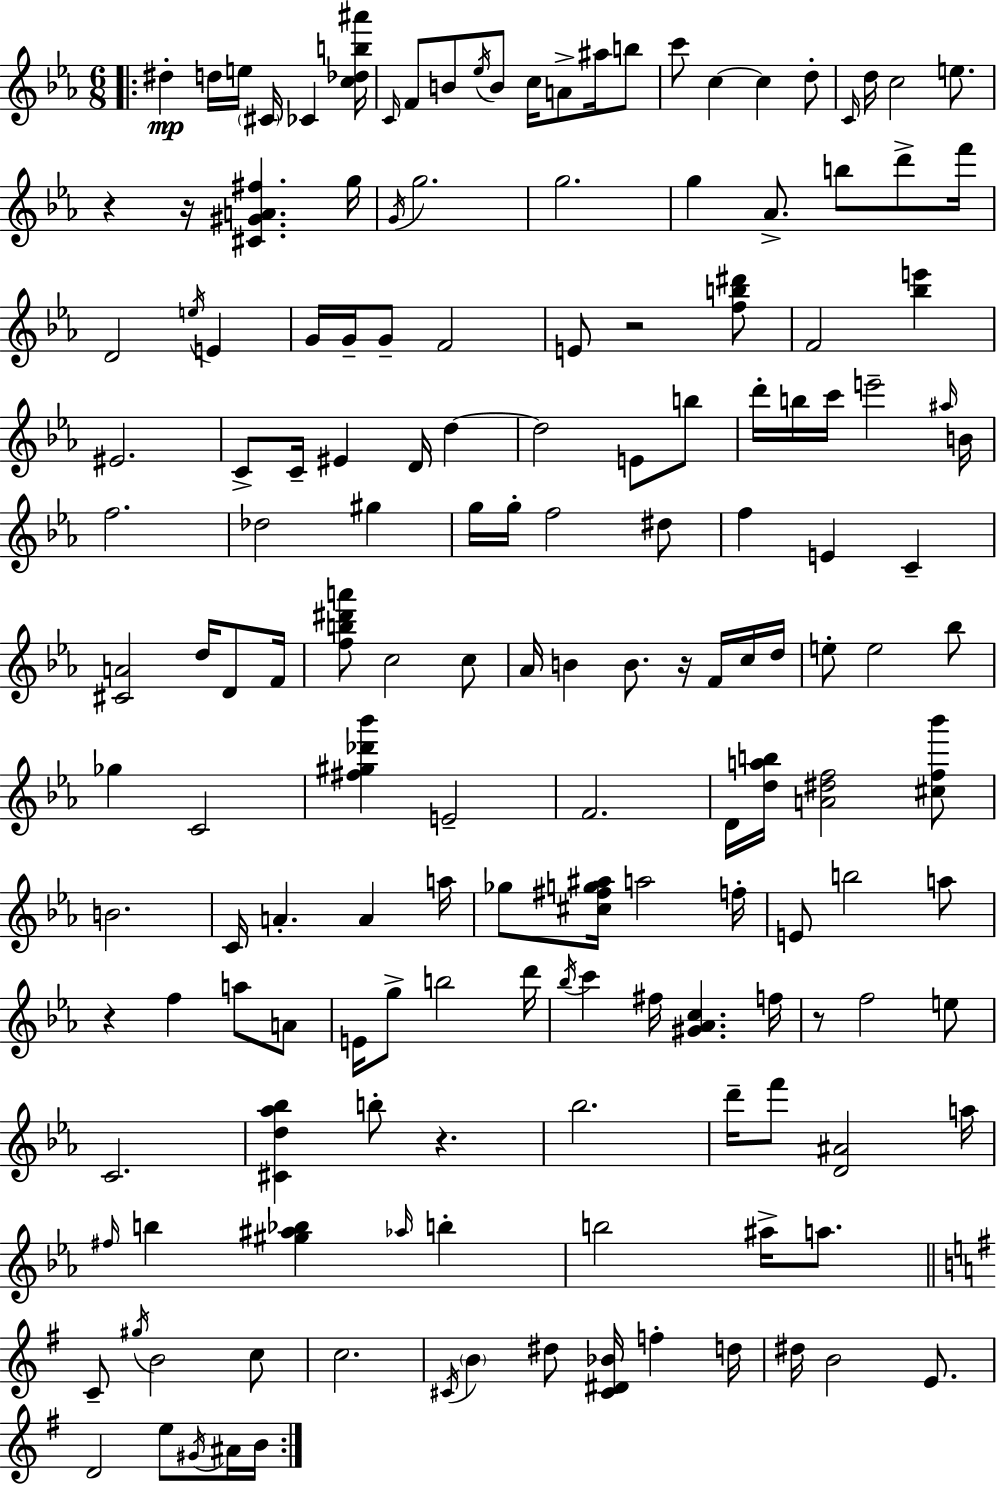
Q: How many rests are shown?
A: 7